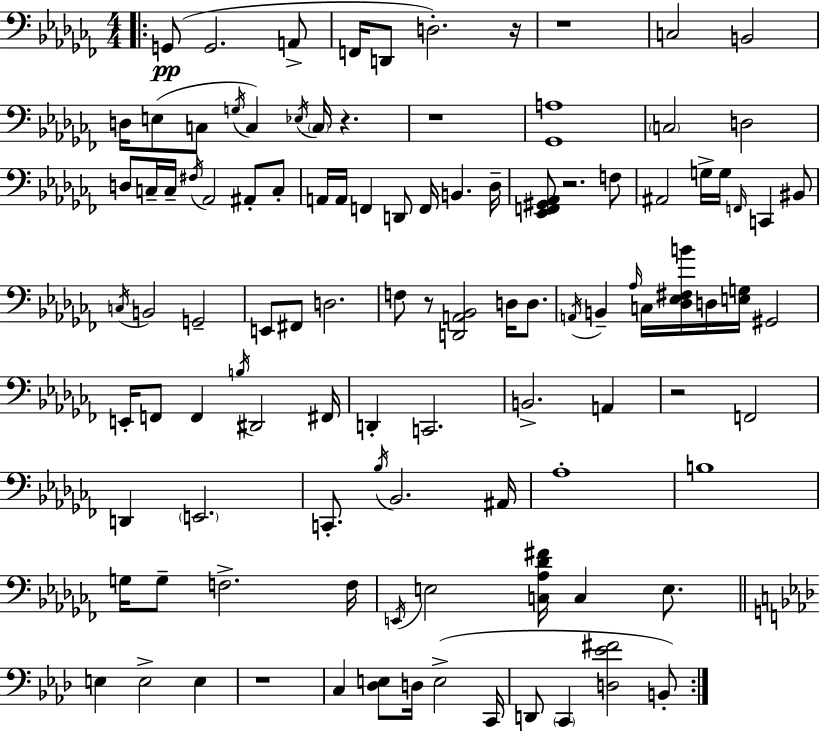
{
  \clef bass
  \numericTimeSignature
  \time 4/4
  \key aes \minor
  \repeat volta 2 { \bar ".|:" g,8(\pp g,2. a,8-> | f,16 d,8 d2.-.) r16 | r1 | c2 b,2 | \break d16 e8( c8 \acciaccatura { g16 }) c4 \acciaccatura { ees16 } \parenthesize c16 r4. | r1 | <ges, a>1 | \parenthesize c2 d2 | \break d8 c16-- c16-- \acciaccatura { fis16 } aes,2 ais,8-. c8-. | a,16 a,16 f,4 d,8 f,16 b,4. des16-- | <ees, f, gis, aes,>8 r2. f8 | ais,2 g16-> g16 \grace { f,16 } c,4 bis,8 | \break \acciaccatura { c16 } b,2 g,2-- | e,8 fis,8 d2. | f8 r8 <d, a, bes,>2 d16 d8. | \acciaccatura { a,16 } b,4-- \grace { aes16 } c16 <des ees fis b'>16 d16 <e g>16 gis,2 | \break e,16-. f,8 f,4 \acciaccatura { b16 } dis,2 fis,16 | d,4-. c,2. | b,2.-> a,4 | r2 f,2 | \break d,4 \parenthesize e,2. | c,8.-. \acciaccatura { bes16 } bes,2. ais,16 | aes1-. | b1 | \break g16 g8-- f2.-> f16 | \acciaccatura { e,16 } e2 <c aes des' fis'>16 c4 e8. | \bar "||" \break \key f \minor e4 e2-> e4 | r1 | c4 <des e>8 d16 e2->( c,16 | d,8 \parenthesize c,4 <d ees' fis'>2 b,8-.) | \break }
}